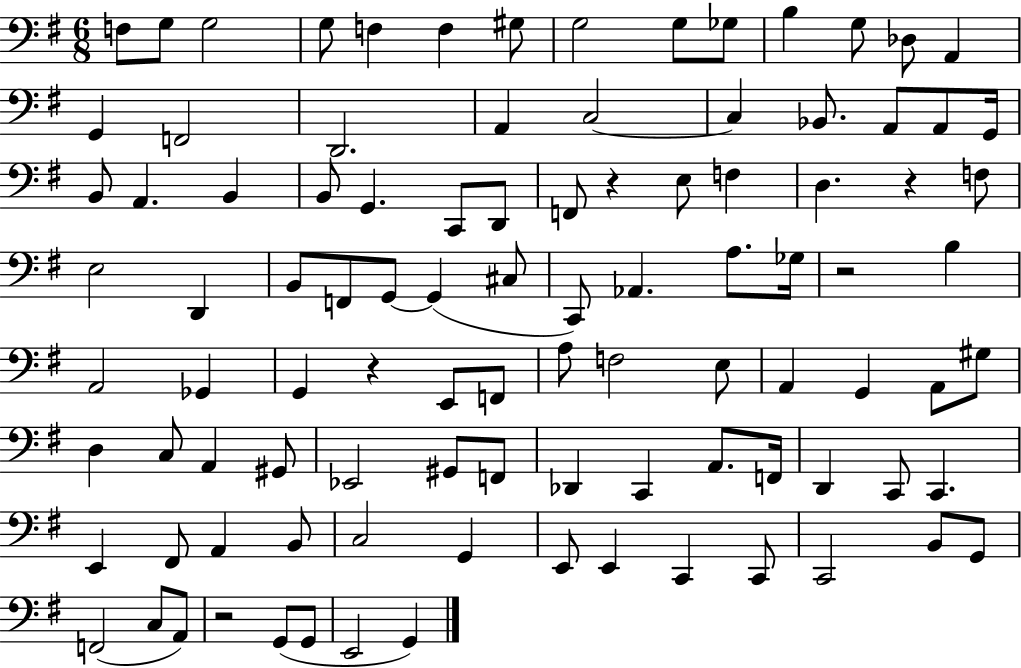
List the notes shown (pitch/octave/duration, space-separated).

F3/e G3/e G3/h G3/e F3/q F3/q G#3/e G3/h G3/e Gb3/e B3/q G3/e Db3/e A2/q G2/q F2/h D2/h. A2/q C3/h C3/q Bb2/e. A2/e A2/e G2/s B2/e A2/q. B2/q B2/e G2/q. C2/e D2/e F2/e R/q E3/e F3/q D3/q. R/q F3/e E3/h D2/q B2/e F2/e G2/e G2/q C#3/e C2/e Ab2/q. A3/e. Gb3/s R/h B3/q A2/h Gb2/q G2/q R/q E2/e F2/e A3/e F3/h E3/e A2/q G2/q A2/e G#3/e D3/q C3/e A2/q G#2/e Eb2/h G#2/e F2/e Db2/q C2/q A2/e. F2/s D2/q C2/e C2/q. E2/q F#2/e A2/q B2/e C3/h G2/q E2/e E2/q C2/q C2/e C2/h B2/e G2/e F2/h C3/e A2/e R/h G2/e G2/e E2/h G2/q